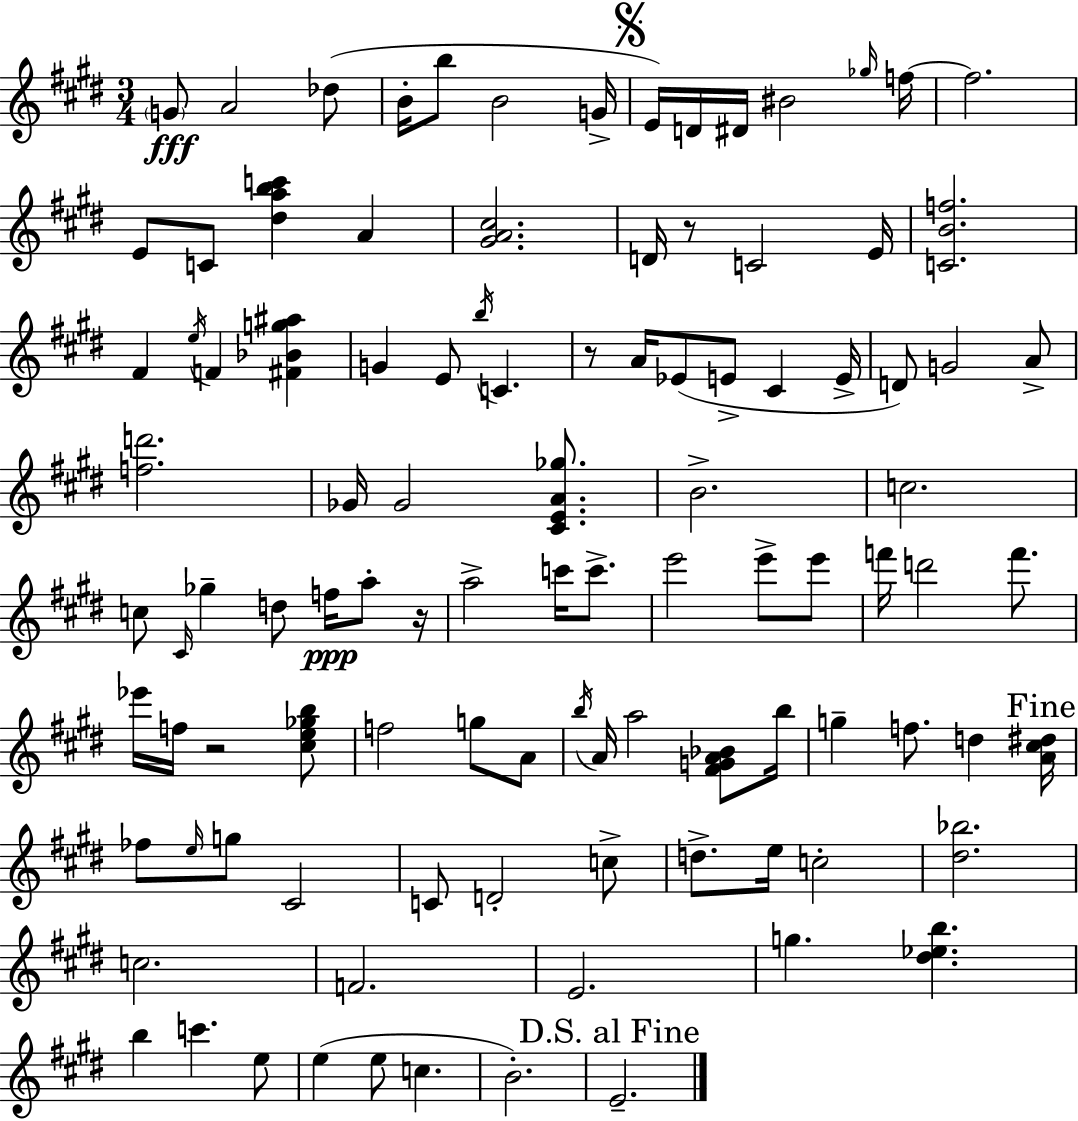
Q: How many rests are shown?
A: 4